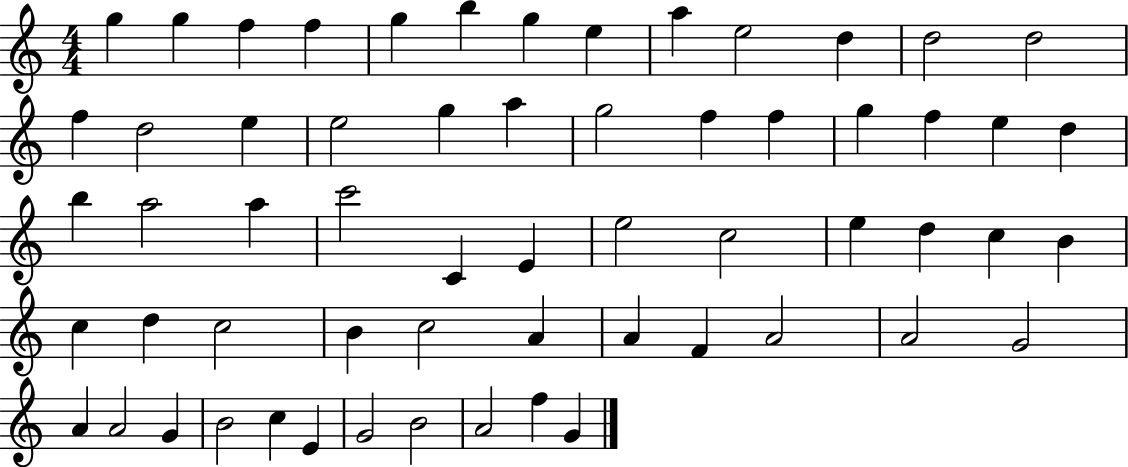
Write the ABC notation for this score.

X:1
T:
M:4/4
L:1/8
K:C
g2 g2 f2 f2 | g2 b2 g2 e2 | a2 e4 d2 | d4 d4 |
f2 d4 e2 | e4 g2 a2 | g4 f2 f2 | g2 f2 e2 d2 |
b2 a4 a2 | c'4 C2 E2 | e4 c4 | e2 d2 c2 B2 |
c2 d2 c4 | B2 c4 A2 | A2 F2 A4 | A4 G4 |
A2 A4 G2 | B4 c2 E2 | G4 B4 | A4 f2 G2 |]